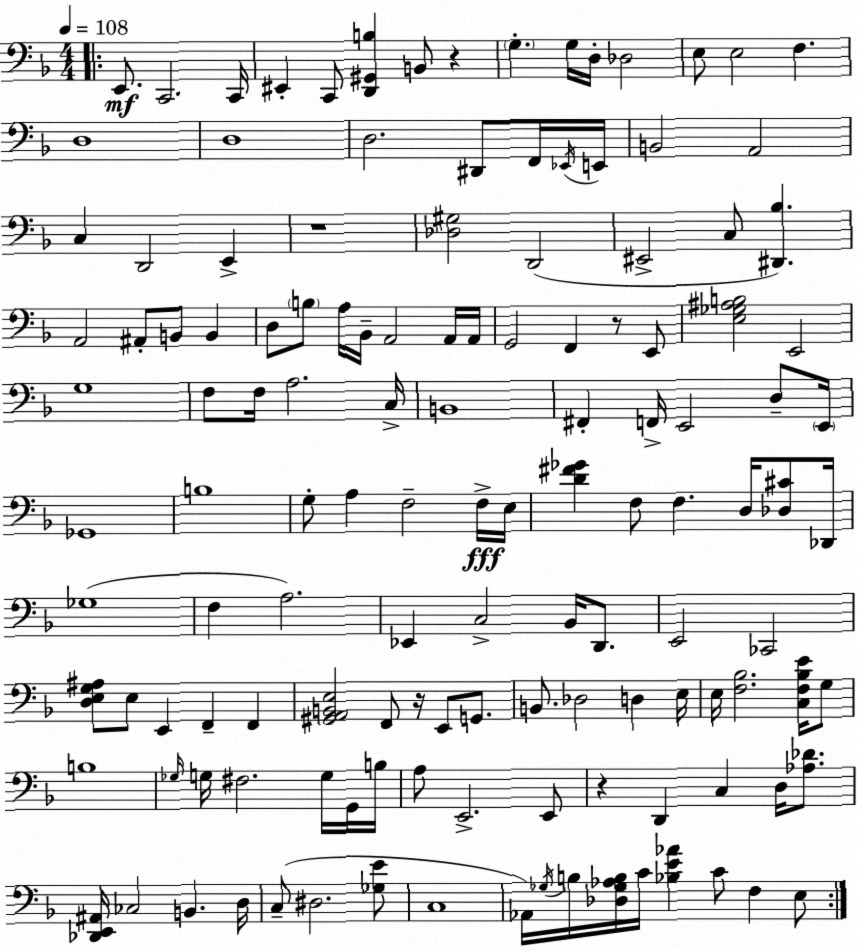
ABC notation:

X:1
T:
M:4/4
L:1/8
Q:1/4=108
K:F clef=bass
|: !mf!E,,3/2 C,,6 C,,/2 | .^E,,2 C,, [D,,^G,,=B,]2 =B,, z2 | .G,3 G,/2 .D,/2 _D,4 | E, E,4 F,3 |
D,8 | D,8 | D,6 ^D,, F,,/2 {/_E,,/2} =E,,/2 | =B,,4 A,,4 |
C,2 D,,4 !accent!E,,2 | z8 | [_D,^G,]4 (=D,,4 | !accent!^E,,4 C, [^D,,B,]3) |
A,,4 .^A,, =B,, =B,,2 | D, =B, A,/2 !tenuto!_B,,/2 A,,4 A,,/2 A,,/2 | G,,4 F,,2 z E,, | [E,_G,^A,=B,]4 E,,4 |
G,8 | F, F,/2 A,6 !accent!C,/2 | =B,,8 | .^F,,2 !accent!=F,,/2 E,,4 !tenuto!D, E,,/2 |
_G,,8 | =B,8 | .G, A,2 !tenuto!F,4 !fff!!accent!F,/2 E,/2 | [D^F_G]2 =F, =F,3 D,/2 [_D,^C] _D,,/2 |
(_G,8 | F,2 A,6) | _E,,2 !accent!C,4 B,,/2 D,,3/2 | E,,4 _C,,4 |
[D,E,G,^A,] E, E,,2 !tenuto!F,,2 F,,2 | [^G,,A,,=B,,E,]4 F,, z/2 E,, =G,,3/2 | =B,,3/2 _D,4 =D,2 E,/2 | E,/2 [F,B,]6 [C,F,B,E]/2 G, |
=B,8 | {_G,/2} =G,/2 ^F,6 =G,/2 =G,,/2 =B,/2 | A, !accent!E,,6 E,, | z2 D,,2 C,2 D,/2 [_A,_D]3/2 |
[_D,,E,,^A,,]/2 _C,4 =B,,3 =D,/2 | (!tenuto!C, ^D,6 [_G,E] | C,8 | _A,,/2) {/_G,/2} =B,/2 [_D,_G,_A,=B,]/2 C/2 [_B,E_A]2 C F,2 E, :|